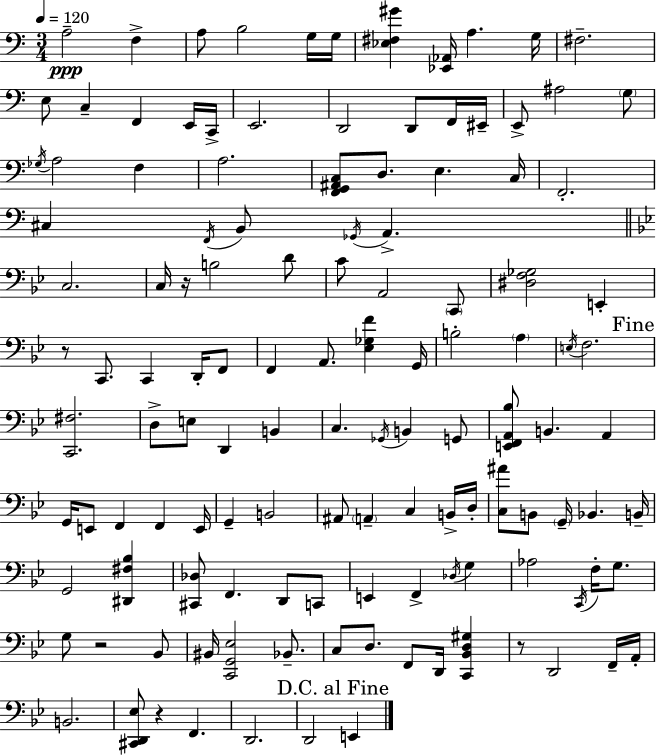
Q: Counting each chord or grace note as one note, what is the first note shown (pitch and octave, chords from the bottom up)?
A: A3